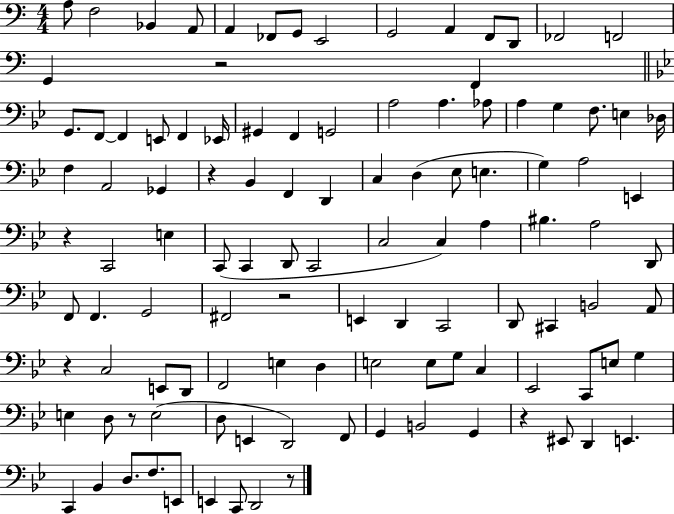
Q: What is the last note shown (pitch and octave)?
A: D2